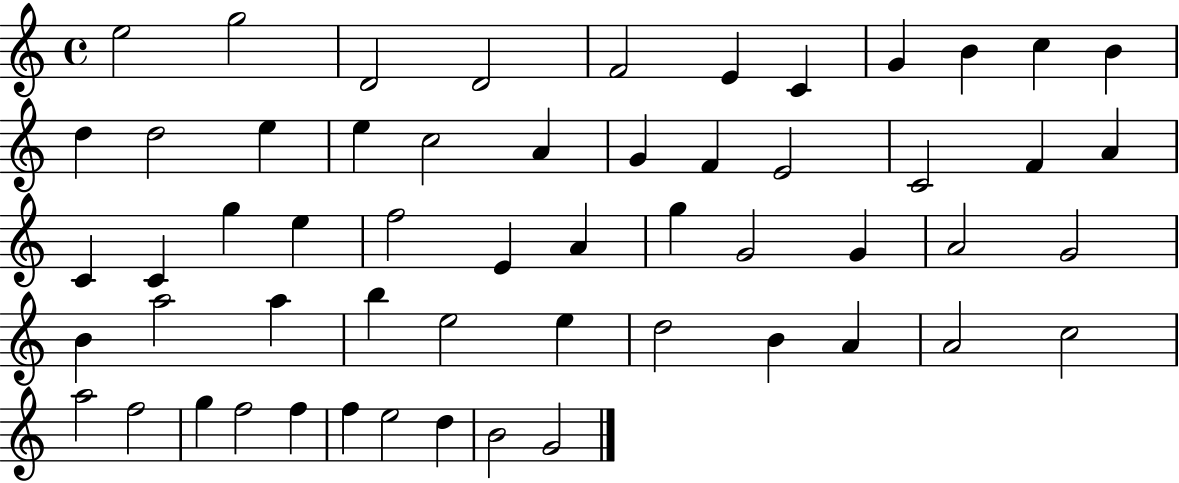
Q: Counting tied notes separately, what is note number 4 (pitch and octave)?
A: D4